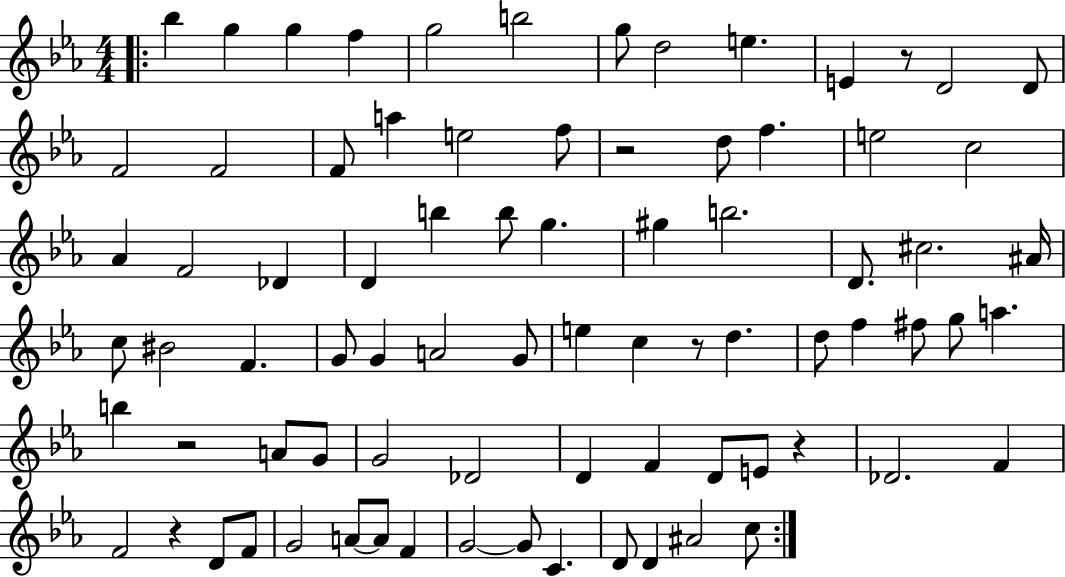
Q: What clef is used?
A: treble